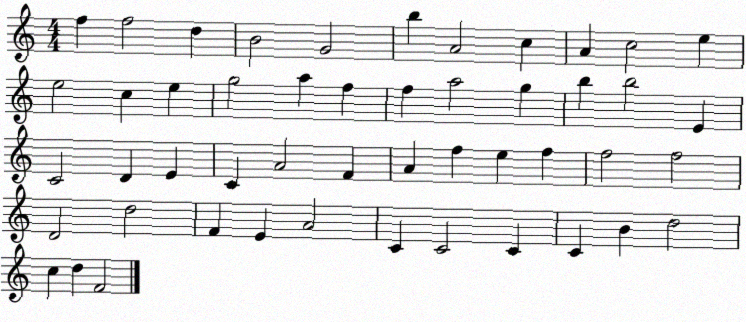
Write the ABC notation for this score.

X:1
T:
M:4/4
L:1/8
K:C
f2 f4 d2 | B4 G4 | b2 A4 c2 | A2 c4 e2 |
e4 c2 e2 | g4 a2 f2 | f2 a4 g2 | b2 b4 E2 |
C4 D2 E2 | C2 A4 F2 | A2 f2 e2 f2 | f4 f4 |
D4 d4 | F2 E2 A4 | C2 C4 C2 | C2 B2 d4 |
c2 d2 F4 |]